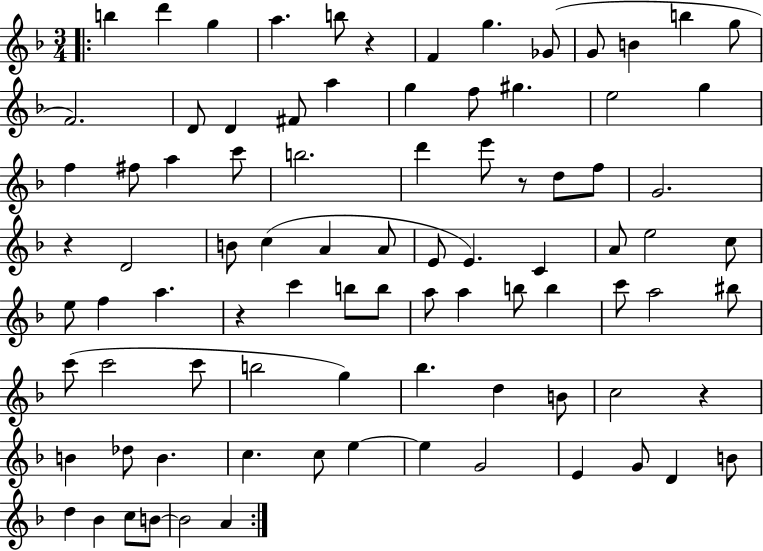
B5/q D6/q G5/q A5/q. B5/e R/q F4/q G5/q. Gb4/e G4/e B4/q B5/q G5/e F4/h. D4/e D4/q F#4/e A5/q G5/q F5/e G#5/q. E5/h G5/q F5/q F#5/e A5/q C6/e B5/h. D6/q E6/e R/e D5/e F5/e G4/h. R/q D4/h B4/e C5/q A4/q A4/e E4/e E4/q. C4/q A4/e E5/h C5/e E5/e F5/q A5/q. R/q C6/q B5/e B5/e A5/e A5/q B5/e B5/q C6/e A5/h B#5/e C6/e C6/h C6/e B5/h G5/q Bb5/q. D5/q B4/e C5/h R/q B4/q Db5/e B4/q. C5/q. C5/e E5/q E5/q G4/h E4/q G4/e D4/q B4/e D5/q Bb4/q C5/e B4/e B4/h A4/q